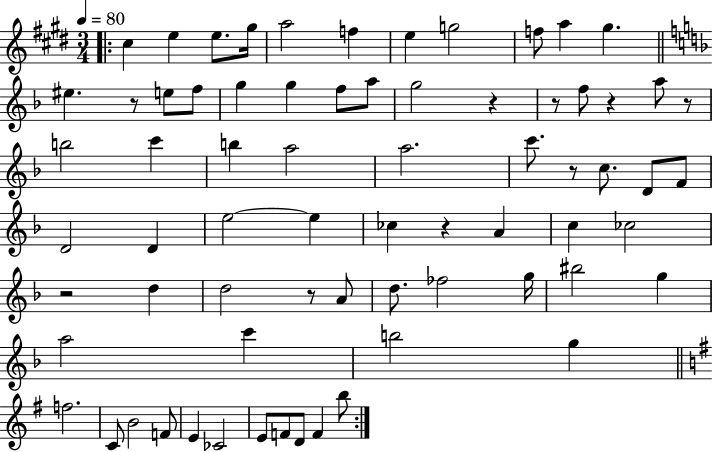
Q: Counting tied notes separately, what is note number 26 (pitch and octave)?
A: A5